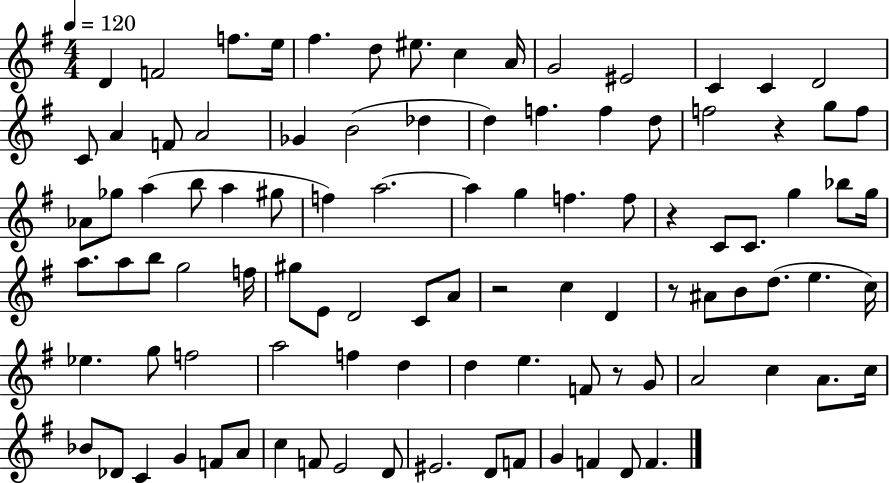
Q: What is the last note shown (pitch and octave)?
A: F4